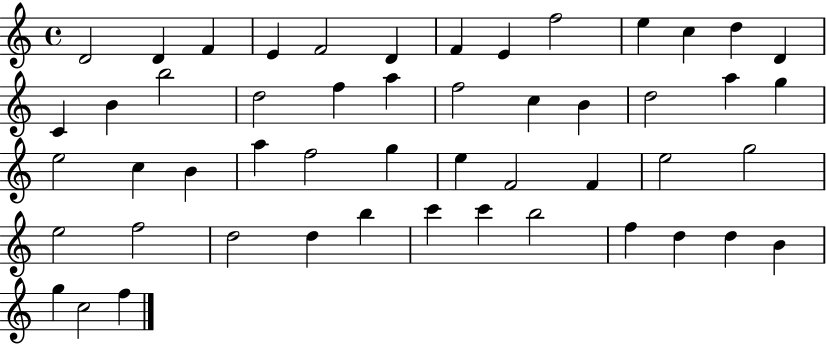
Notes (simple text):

D4/h D4/q F4/q E4/q F4/h D4/q F4/q E4/q F5/h E5/q C5/q D5/q D4/q C4/q B4/q B5/h D5/h F5/q A5/q F5/h C5/q B4/q D5/h A5/q G5/q E5/h C5/q B4/q A5/q F5/h G5/q E5/q F4/h F4/q E5/h G5/h E5/h F5/h D5/h D5/q B5/q C6/q C6/q B5/h F5/q D5/q D5/q B4/q G5/q C5/h F5/q